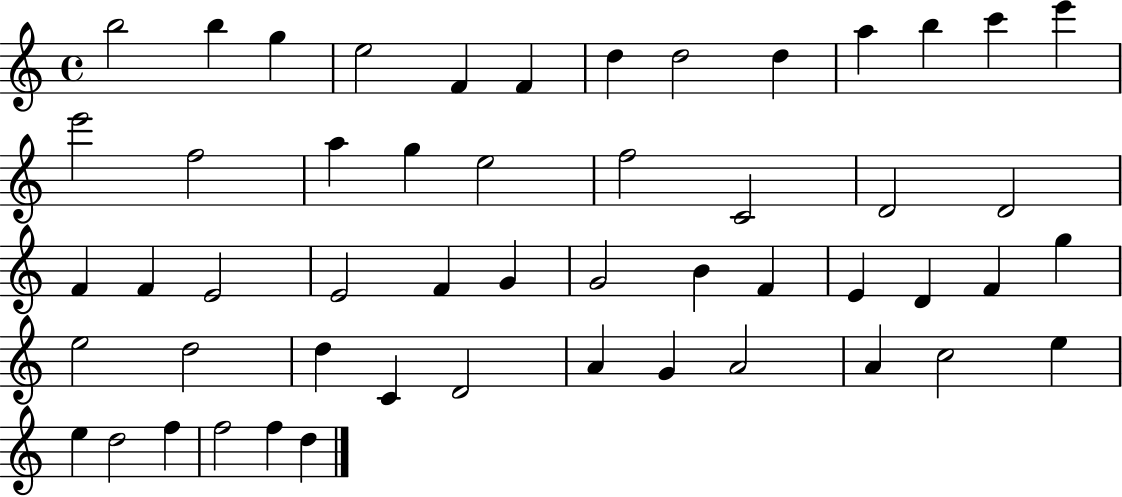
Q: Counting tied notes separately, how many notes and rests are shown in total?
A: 52